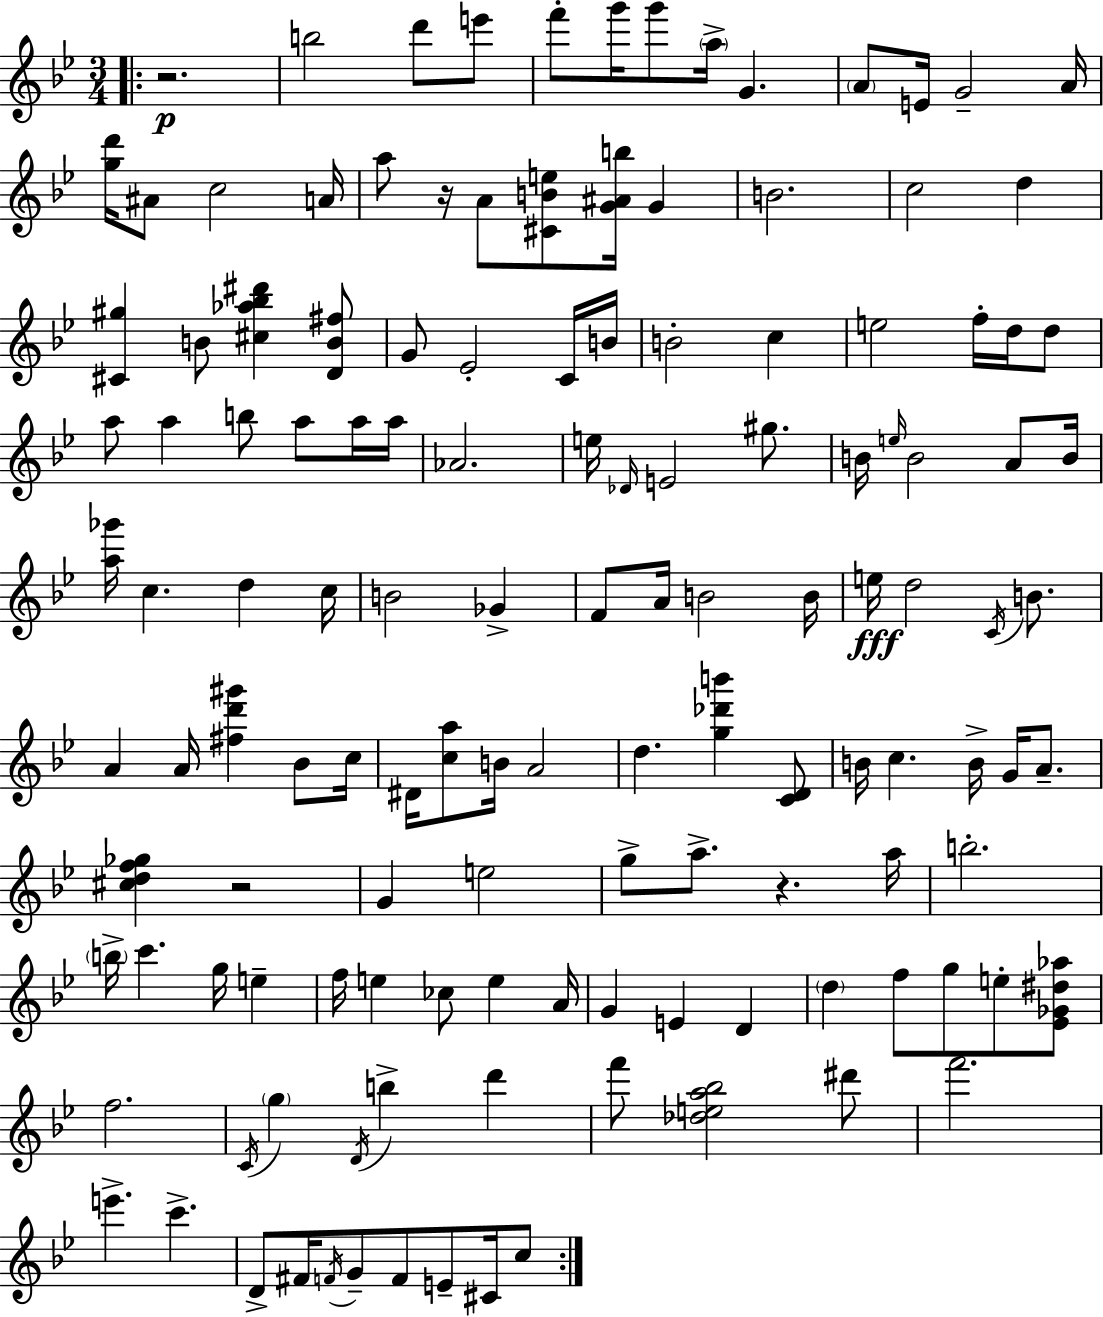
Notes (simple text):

R/h. B5/h D6/e E6/e F6/e G6/s G6/e A5/s G4/q. A4/e E4/s G4/h A4/s [G5,D6]/s A#4/e C5/h A4/s A5/e R/s A4/e [C#4,B4,E5]/e [G4,A#4,B5]/s G4/q B4/h. C5/h D5/q [C#4,G#5]/q B4/e [C#5,Ab5,Bb5,D#6]/q [D4,B4,F#5]/e G4/e Eb4/h C4/s B4/s B4/h C5/q E5/h F5/s D5/s D5/e A5/e A5/q B5/e A5/e A5/s A5/s Ab4/h. E5/s {Db4/s} E4/h G#5/e. B4/s {E5/s} B4/h A4/e B4/s [A5,Gb6]/s C5/q. D5/q C5/s B4/h Gb4/q F4/e A4/s B4/h B4/s E5/s D5/h {C4/s} B4/e. A4/q A4/s [F#5,D6,G#6]/q Bb4/e C5/s D#4/s [C5,A5]/e B4/s A4/h D5/q. [G5,Db6,B6]/q [C4,D4]/e B4/s C5/q. B4/s G4/s A4/e. [C#5,D5,F5,Gb5]/q R/h G4/q E5/h G5/e A5/e. R/q. A5/s B5/h. B5/s C6/q. G5/s E5/q F5/s E5/q Cb5/e E5/q A4/s G4/q E4/q D4/q D5/q F5/e G5/e E5/e [Eb4,Gb4,D#5,Ab5]/e F5/h. {C4/s} G5/q {D4/s} B5/q D6/q F6/e [Db5,E5,A5,Bb5]/h D#6/e F6/h. E6/q. C6/q. D4/e F#4/s {F4/s} G4/e F4/e E4/e C#4/s C5/e